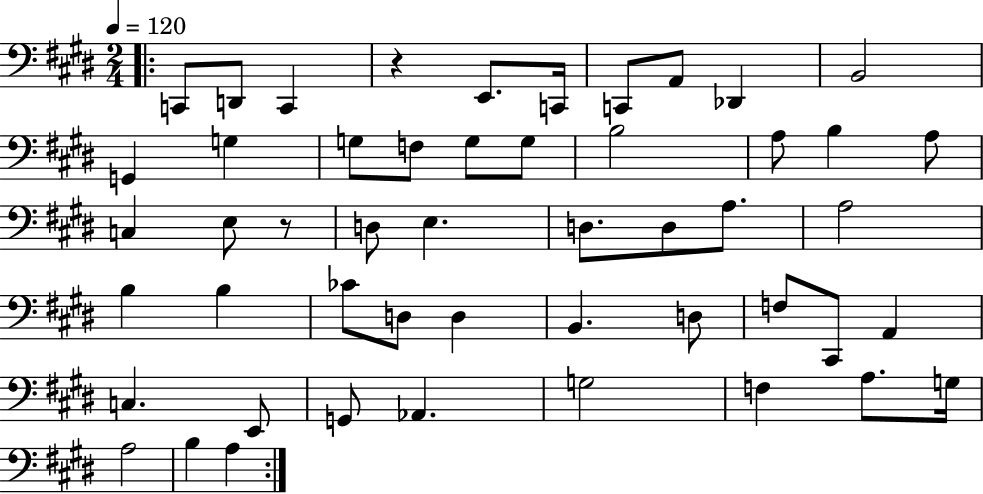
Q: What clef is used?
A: bass